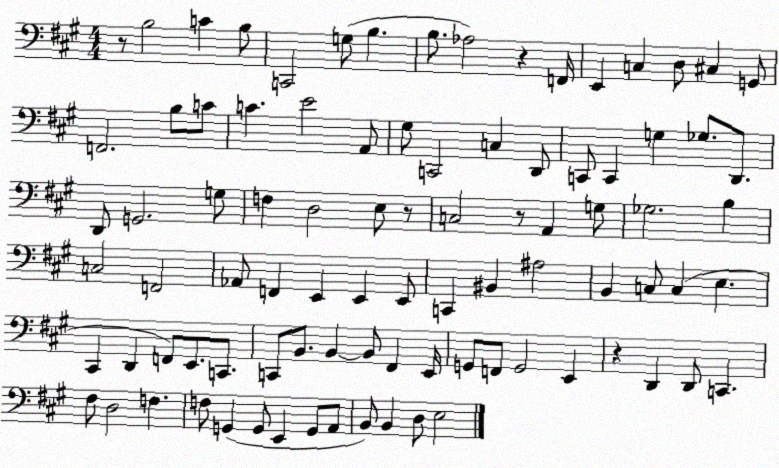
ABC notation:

X:1
T:
M:4/4
L:1/8
K:A clef=bass
z B,4 =C2 B, | =C,,4 (=G, B,3 | B,3/2 _A,4) z2 =F,,/2 | E,,2 =C,2 D, ^C,2 =G,, |
=F,,6 B, =C | =C3 E4 A,, | G, =C,,4 =C,2 D,, | =C,, =C,,2 =G,2 _G,3/2 D,,3/2 |
D,, =G,,6 =G, | =F,2 D,4 E, z | =C,4 z A,,2 =G, | _G,6 B,2 |
=C,4 =F,,4 | _A,, =F,,2 E,,2 E,,2 E,, | =C,,2 ^B,,2 ^A,4 | B,,2 =C, (=C,2 E,3 |
C,,2 D,,2 =F,,) E,,3/2 =C,,3/2 | =C,, B,,3/2 B,,2- B,, F,,2 E,,/2 | =G,, =F,, =G,,4 E,,2 | z2 D,,2 D,, =C,,3 |
F, D,4 =F,3 | =F, (=G,,2 =G,, E,,2 =G,, A,, | B,,) B,,2 D, E,4 |]